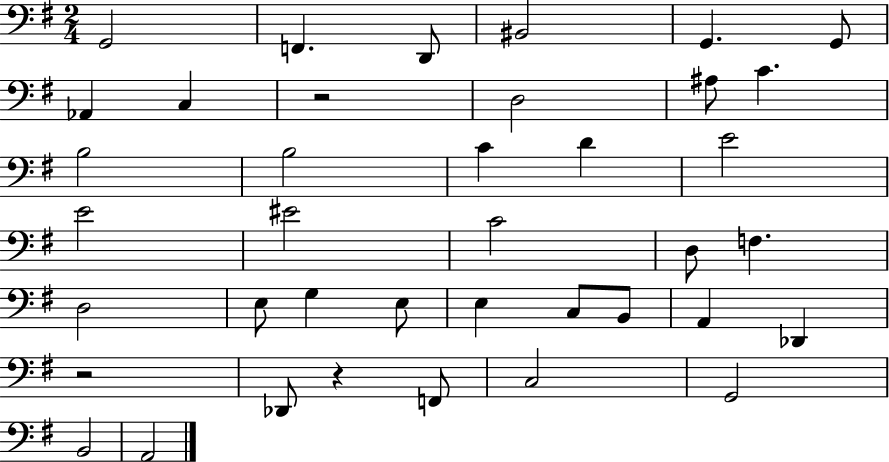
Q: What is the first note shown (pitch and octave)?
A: G2